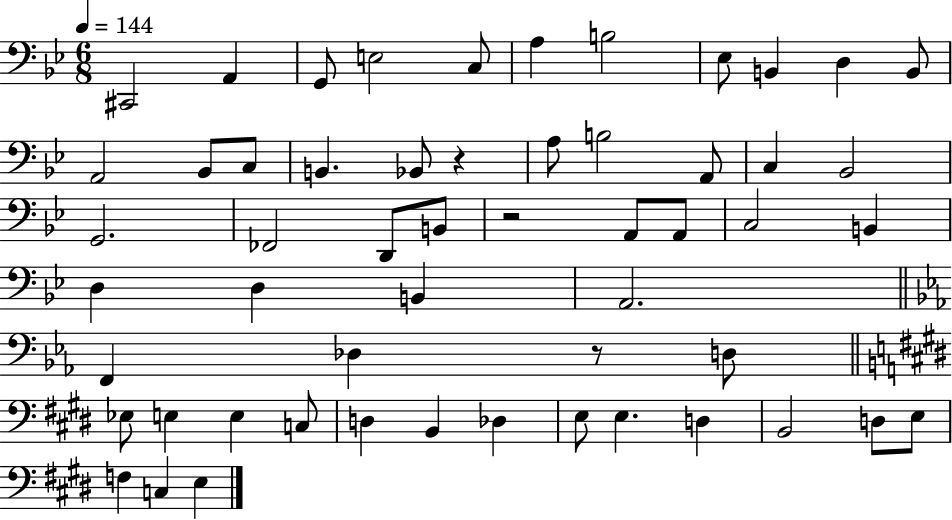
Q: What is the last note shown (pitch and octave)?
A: E3